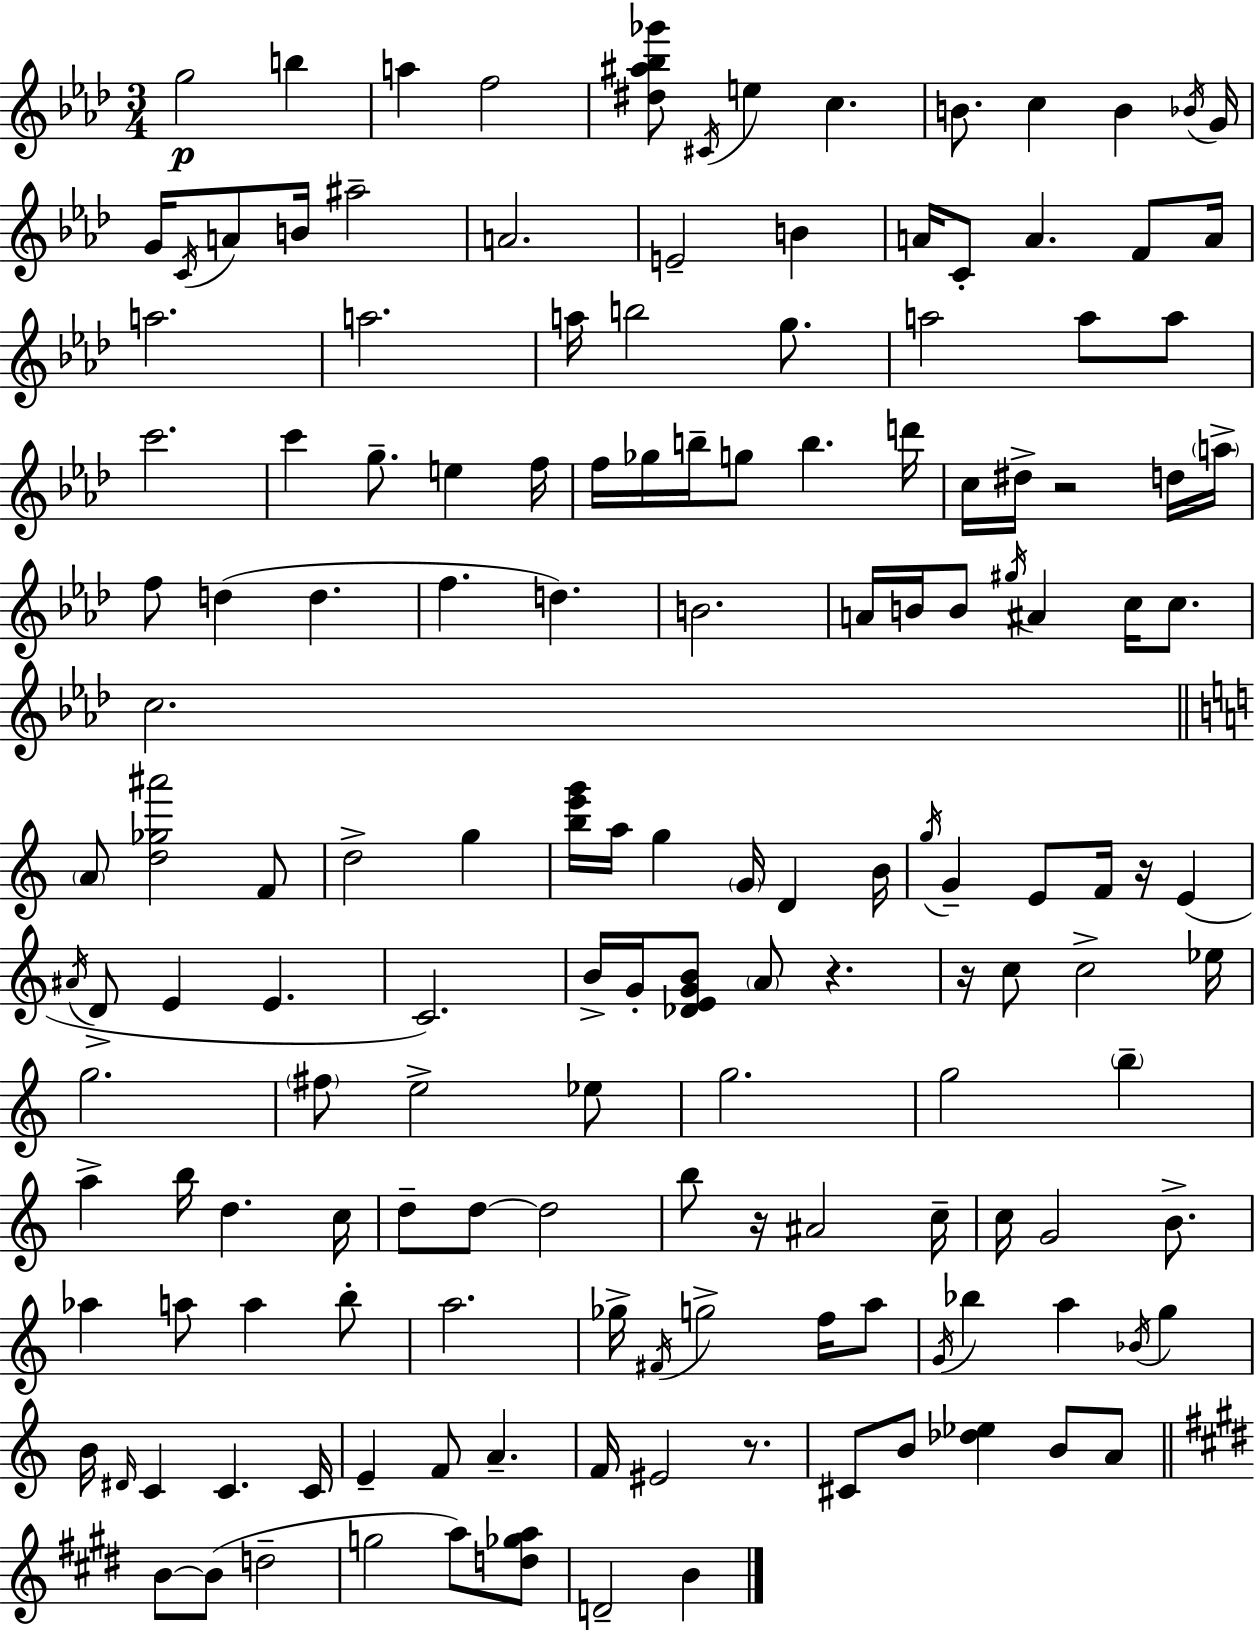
{
  \clef treble
  \numericTimeSignature
  \time 3/4
  \key f \minor
  g''2\p b''4 | a''4 f''2 | <dis'' ais'' bes'' ges'''>8 \acciaccatura { cis'16 } e''4 c''4. | b'8. c''4 b'4 \acciaccatura { bes'16 } g'16 | \break g'16 \acciaccatura { c'16 } a'8 b'16 ais''2-- | a'2. | e'2-- b'4 | a'16 c'8-. a'4. f'8 a'16 | \break a''2. | a''2. | a''16 b''2 g''8. | a''2 a''8 a''8 | \break c'''2. | c'''4 g''8.-- e''4 f''16 | f''16 ges''16 b''16-- g''8 b''4. d'''16 | c''16 dis''16-> r2 d''16 \parenthesize a''16-> | \break f''8 d''4( d''4. | f''4. d''4.) | b'2. | a'16 b'16 b'8 \acciaccatura { gis''16 } ais'4 c''16 c''8. | \break c''2. | \bar "||" \break \key c \major \parenthesize a'8 <d'' ges'' ais'''>2 f'8 | d''2-> g''4 | <b'' e''' g'''>16 a''16 g''4 \parenthesize g'16 d'4 b'16 | \acciaccatura { g''16 } g'4-- e'8 f'16 r16 e'4( | \break \acciaccatura { ais'16 } d'8-> e'4 e'4. | c'2.) | b'16-> g'16-. <des' e' g' b'>8 \parenthesize a'8 r4. | r16 c''8 c''2-> ees''16 | \break g''2. | \parenthesize fis''8 e''2-> ees''8 | g''2. | g''2 \parenthesize b''4-- | \break a''4-> b''16 d''4. c''16 | d''8-- d''8~ d''2 | b''8 r16 ais'2 c''16-- | c''16 g'2 b'8.-> | \break aes''4 a''8 a''4 b''8-. | a''2. | ges''16-> \acciaccatura { fis'16 } g''2-> f''16 a''8 | \acciaccatura { g'16 } bes''4 a''4 \acciaccatura { bes'16 } g''4 | \break b'16 \grace { dis'16 } c'4 c'4. c'16 | e'4-- f'8 a'4.-- | f'16 eis'2 r8. | cis'8 b'8 <des'' ees''>4 b'8 a'8 | \break \bar "||" \break \key e \major b'8~ b'8( d''2-- | g''2 a''8) <d'' ges'' a''>8 | d'2-- b'4 | \bar "|."
}